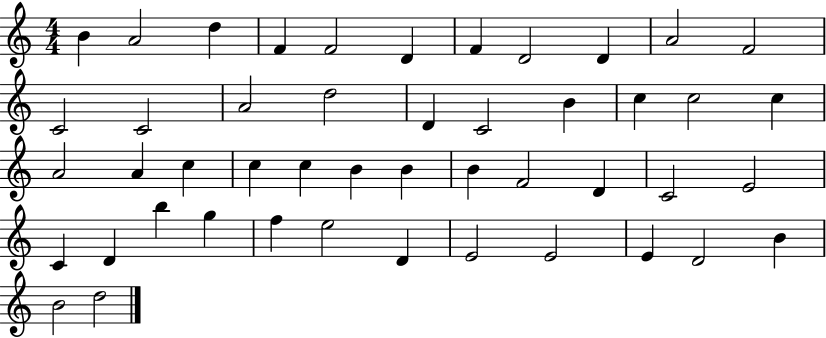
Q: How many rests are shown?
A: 0